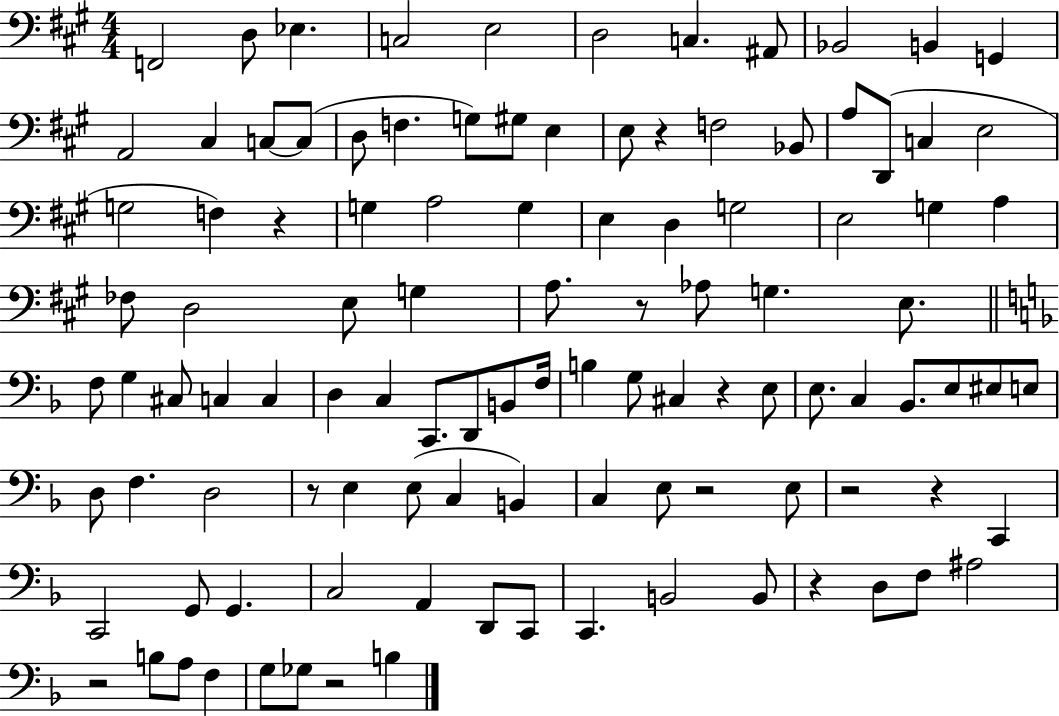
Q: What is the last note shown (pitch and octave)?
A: B3